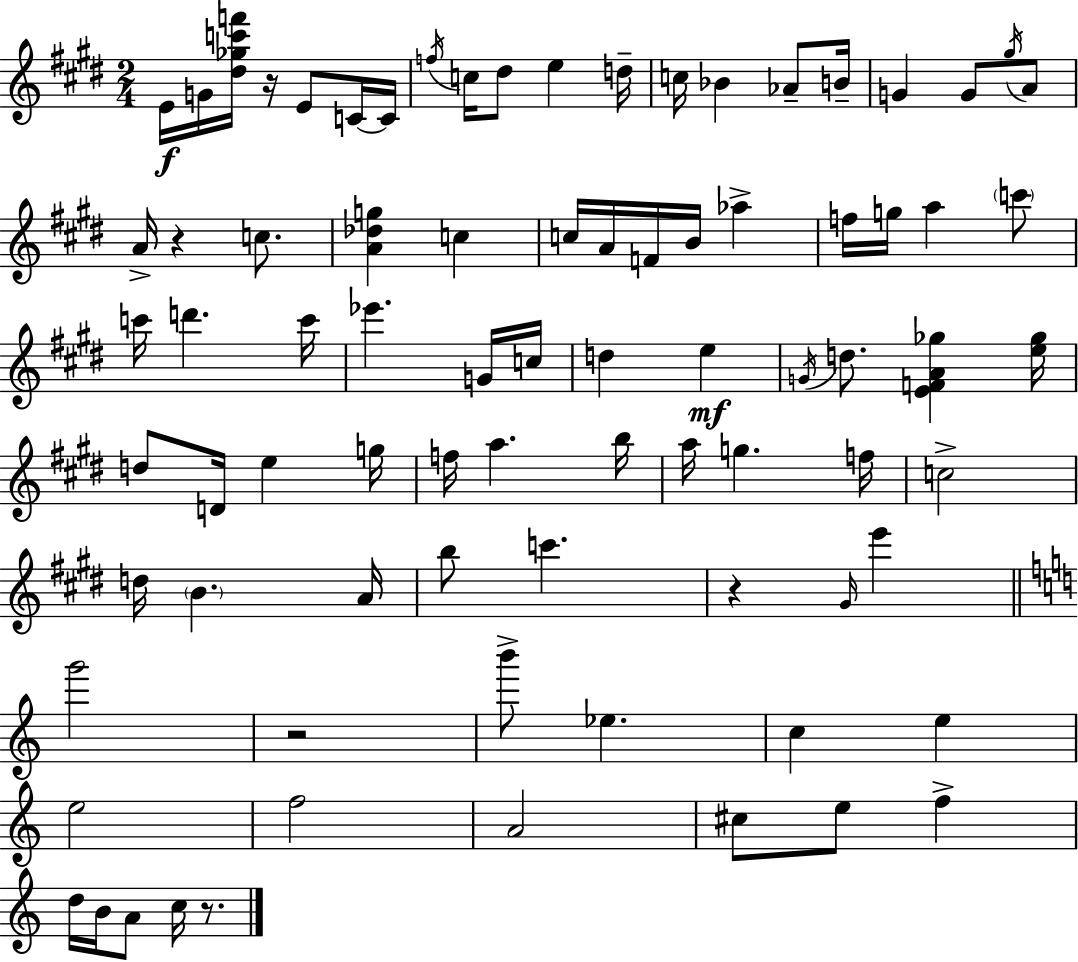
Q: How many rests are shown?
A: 5